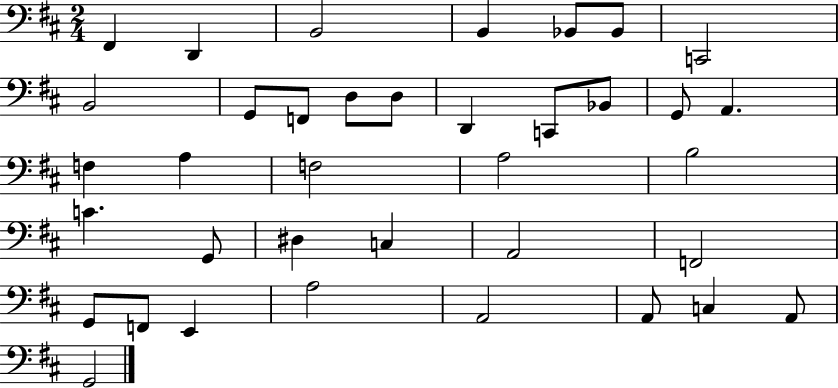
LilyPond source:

{
  \clef bass
  \numericTimeSignature
  \time 2/4
  \key d \major
  fis,4 d,4 | b,2 | b,4 bes,8 bes,8 | c,2 | \break b,2 | g,8 f,8 d8 d8 | d,4 c,8 bes,8 | g,8 a,4. | \break f4 a4 | f2 | a2 | b2 | \break c'4. g,8 | dis4 c4 | a,2 | f,2 | \break g,8 f,8 e,4 | a2 | a,2 | a,8 c4 a,8 | \break g,2 | \bar "|."
}